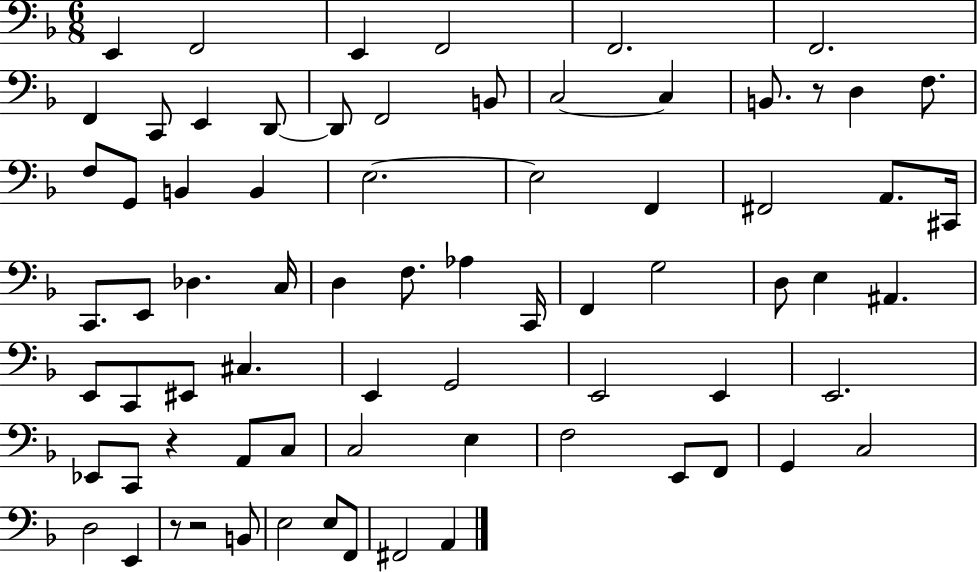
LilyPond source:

{
  \clef bass
  \numericTimeSignature
  \time 6/8
  \key f \major
  e,4 f,2 | e,4 f,2 | f,2. | f,2. | \break f,4 c,8 e,4 d,8~ | d,8 f,2 b,8 | c2~ c4 | b,8. r8 d4 f8. | \break f8 g,8 b,4 b,4 | e2.~ | e2 f,4 | fis,2 a,8. cis,16 | \break c,8. e,8 des4. c16 | d4 f8. aes4 c,16 | f,4 g2 | d8 e4 ais,4. | \break e,8 c,8 eis,8 cis4. | e,4 g,2 | e,2 e,4 | e,2. | \break ees,8 c,8 r4 a,8 c8 | c2 e4 | f2 e,8 f,8 | g,4 c2 | \break d2 e,4 | r8 r2 b,8 | e2 e8 f,8 | fis,2 a,4 | \break \bar "|."
}